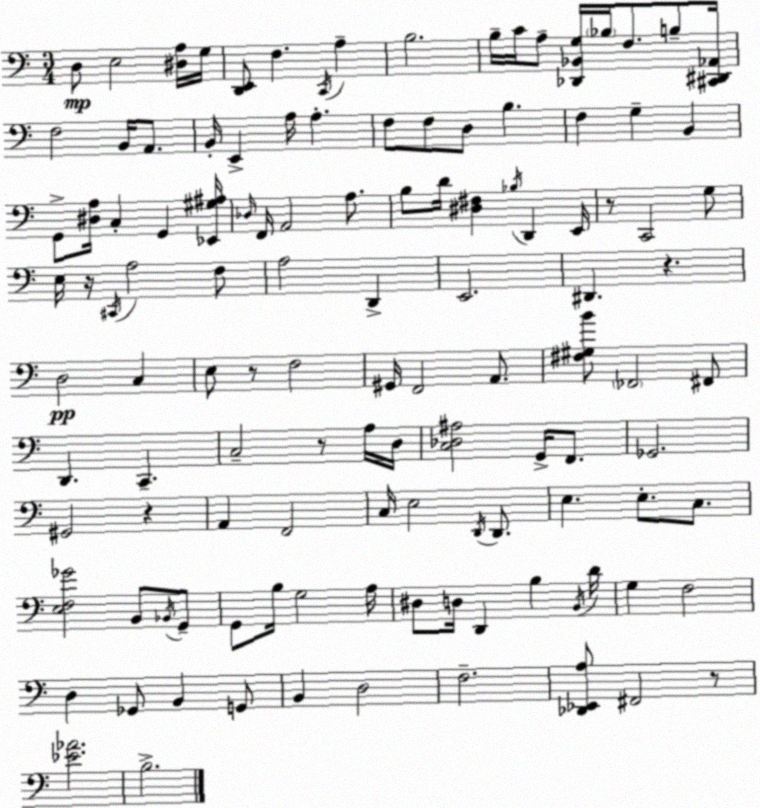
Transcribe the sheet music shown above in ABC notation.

X:1
T:
M:3/4
L:1/8
K:Am clef=bass
!mp!D, E,4 [^D,A,]/2 G,/2 | [D,,E,,] F,3 {/C,,/2} !tenuto!A,2 | B,6 | !tenuto!B,/2 C/2 !tenuto!A, [_D,,_B,,G,]/2 _B,/2 F,3/2 !tenuto!=B, [^C,,^D,,_A,,]/2 |
F,4 B,,/2 A,,3/2 | .B,,/2 !accent!E,,2 A,/2 .A,3 | F, F, D, B,3 | F,2 !tenuto!G,2 B,,2 |
!accent!G,, [^D,A,]/2 .C,2 G,,2 [_E,,^G,^A,]/2 | {_D,/2} F,,/2 A,,4 A,3/2 | B, D/2 [^D,^F,]2 {/_B,/2} =D,,2 E,,/2 | z C,,4 G, |
E,/2 z/2 {/^C,,/2} A,4 F, | A,4 !accent!D,,2 | E,,6 | ^D,,3 z3 |
!pp!D,4 C,2 | E, z F,4 | ^G,,/2 F,,4 A,,3/2 | [^F,^G,B] _F,,4 ^F,, |
D,,3 !tenuto!C,,3 | !tenuto!C,4 z A,/2 D,/2 | [C,_D,^A,]4 !accent!G,,/2 F,,3/2 | _G,,6 |
^G,,4 z2 | A,,2 F,,4 | C,/2 E,4 {/D,,/2} D,,3/2 | E,3 .E,3/2 C,3/2 |
[E,F,_G]4 B,, {/_B,,/2} !tenuto!=G,, | G,, B,/2 G,4 A,/2 | ^D, =D,/2 =D,,2 B,2 {/B,,/2} =D/2 | G,2 F,4 |
D,2 _G,, B,,2 =G,, | B,,2 D,4 | !tenuto!F,6 | [_D,,_E,,A,] ^F,,4 z |
[_E_A]6 | !accent!B,6 |]